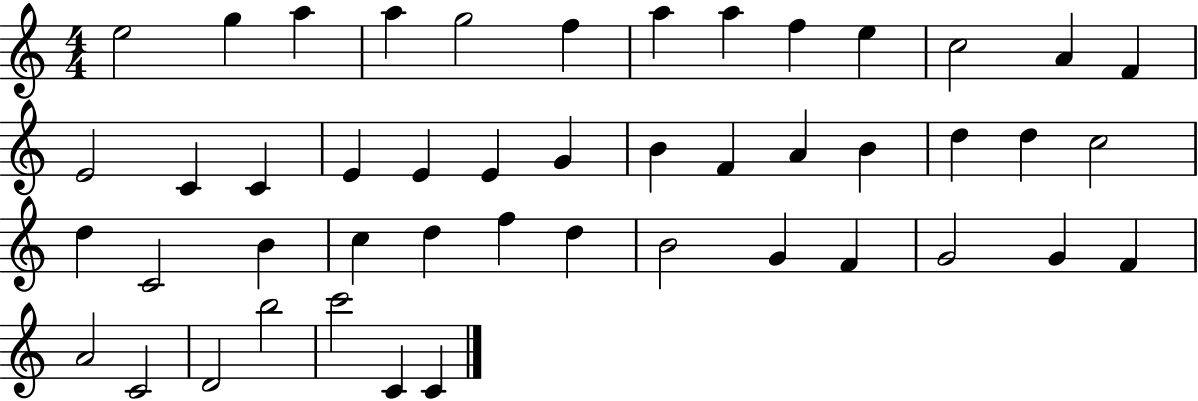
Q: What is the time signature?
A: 4/4